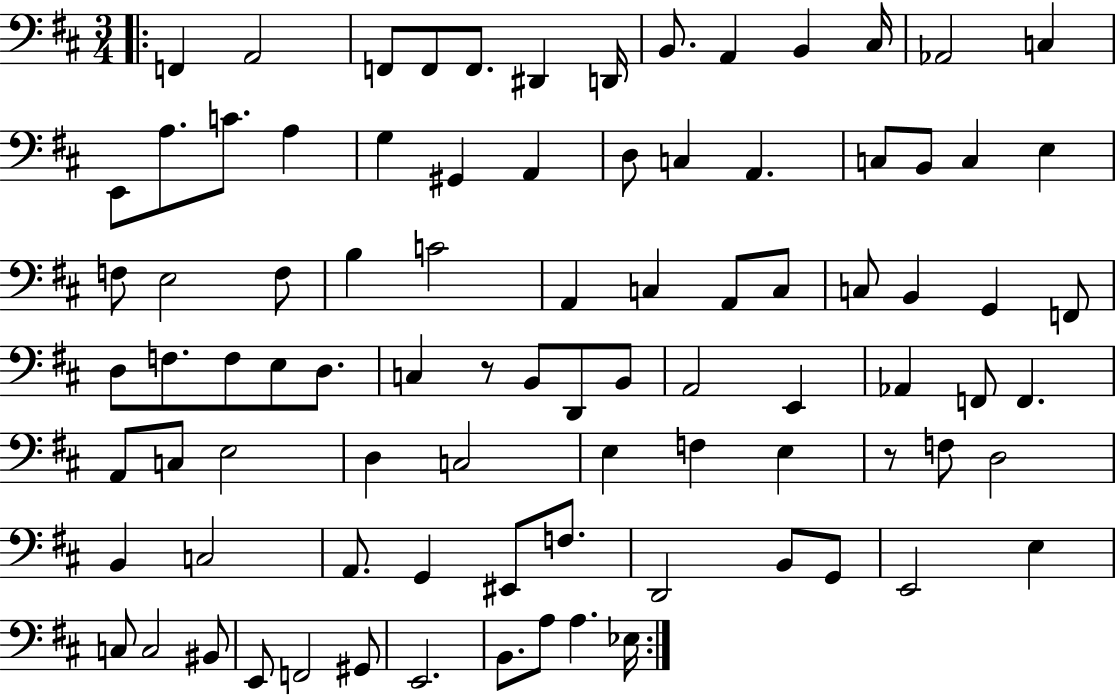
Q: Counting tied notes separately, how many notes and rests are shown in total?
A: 88